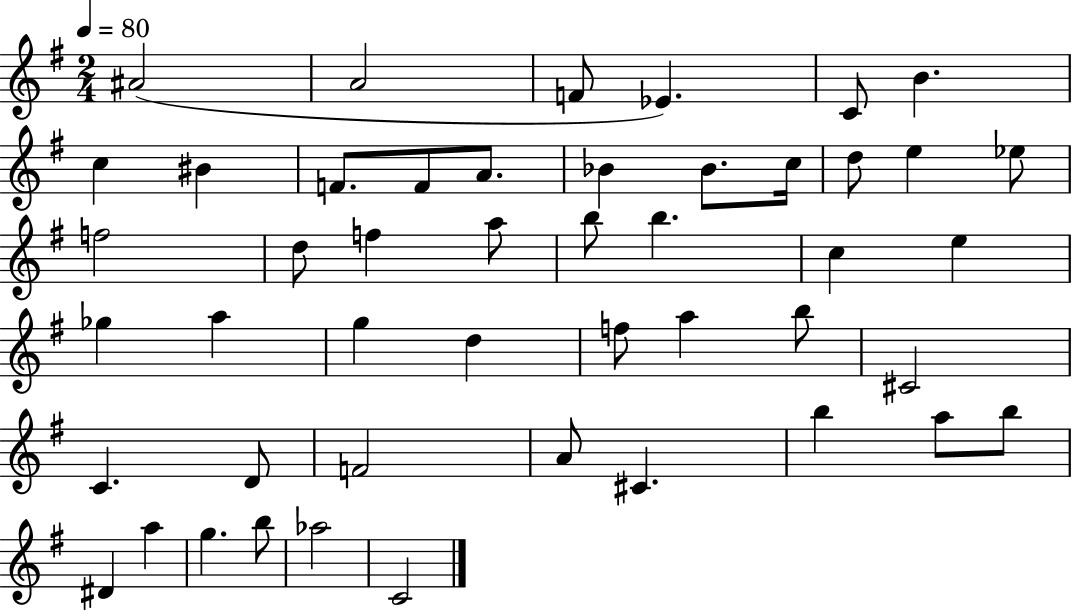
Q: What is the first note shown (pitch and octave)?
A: A#4